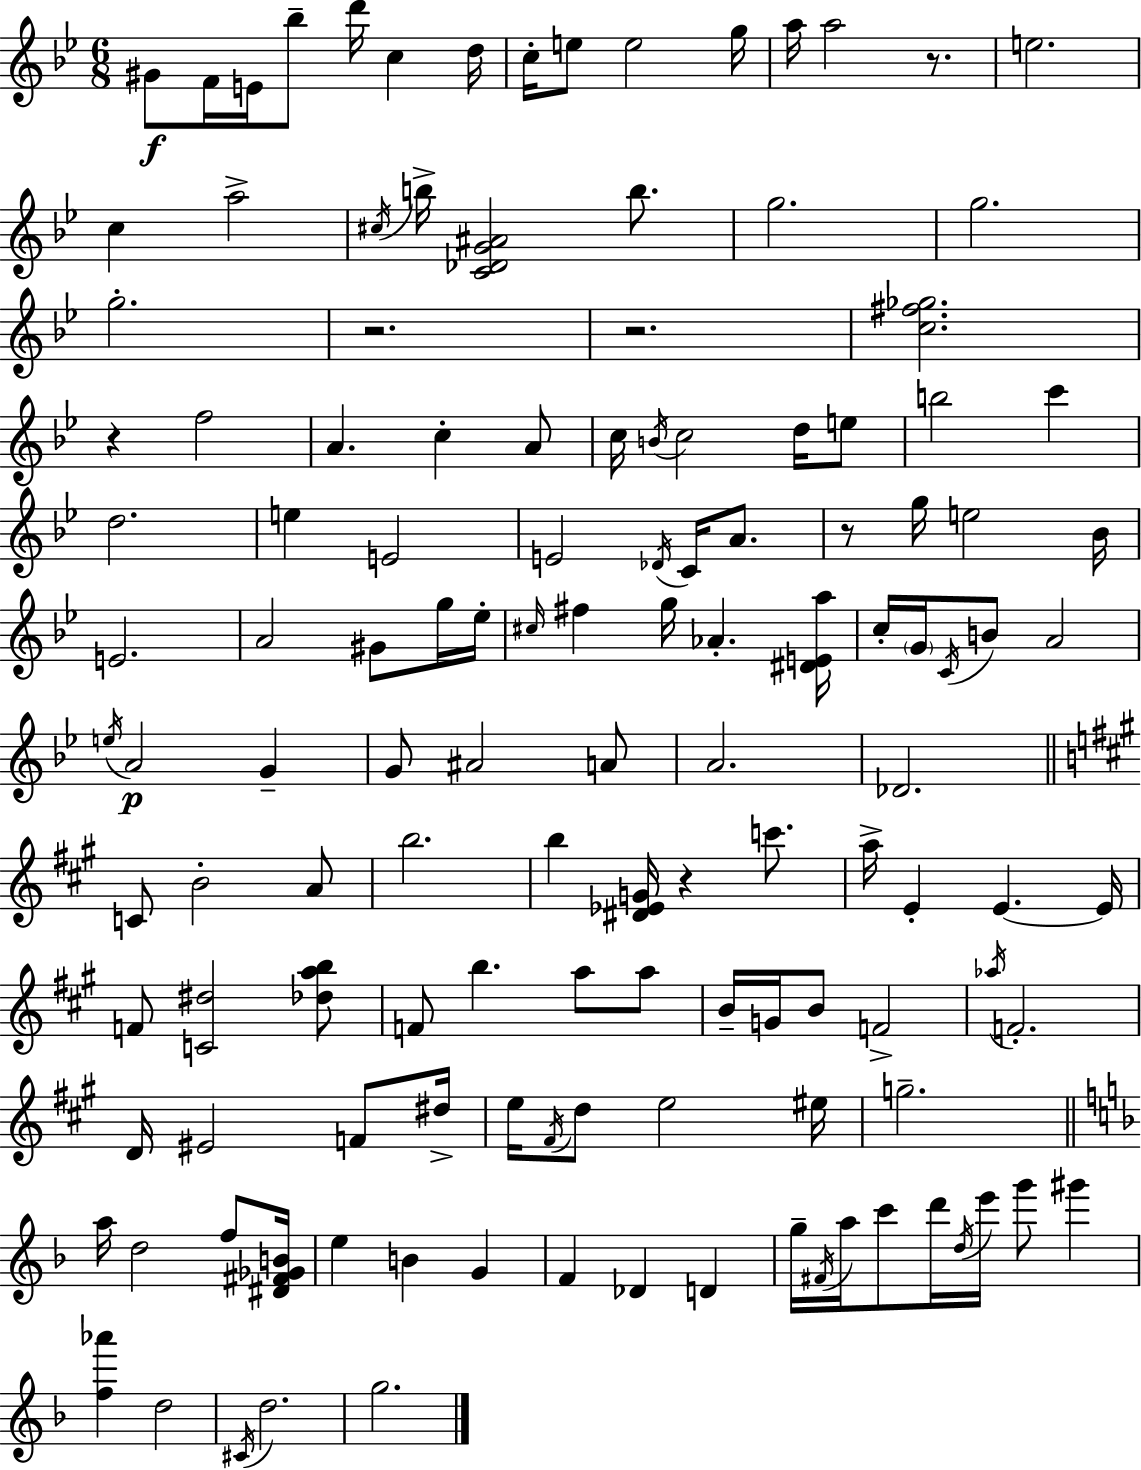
X:1
T:
M:6/8
L:1/8
K:Bb
!f!^G F/2 =E/2 !tenuto!b d'/2 c2 d/2 | .c/2 =e =e4 g/2 | a/2 a4 z3/2 | =e6 |
c2 !accent!a4 | {/^c/2} !accent!=b/2 [=C_DG^A]4 =b3/2 | g6 | g6 |
.g6 | z6 | z6 | [c^f_g]6 |
z2 f4 | A3 .c2 A | c/2 {/=B/2} c4 d/2 =e | =b4 c'2 |
d6 | =e2 =E4 | =E4 {/_D/2} C/2 A3/2 | z g/2 =e4 B/2 |
=E6 | A4 ^G =g/2 .e/2 | {^c/2} ^f2 g/2 ._A3 [^D=E=a]/2 | .c/2 G/2 {/C/2} =B A4 |
{/=e/2} !p!A4 !tenuto!G2 | G ^A4 =A | A6 | _D6 ||
K:A
=C .B4 A | b6 | b2 [^D_E=G]/2 z2 =c'3/2 | !accent!a/2 .E2 E3- E/2 |
=F [=C^d]4 [_dab] | =F b3 a a | !tenuto!B/2 =G/2 B !accent!=F4 | {/_a/2} .=F6 |
D/2 ^E4 =F !accent!^d/2 | e/2 {/F/2} d e4 ^e/2 | !tenuto!=g6 ||
K:F
a/2 d4 f [^D^F_G=B]/2 | e2 =B2 G2 | F2 _D2 =D2 | !tenuto!g/2 {/^F/2} a/2 c' d'/2 {/d/2} e'/2 g' ^g'2 |
[f_a']2 d4 | {/^C/2} d6 | g6 |]